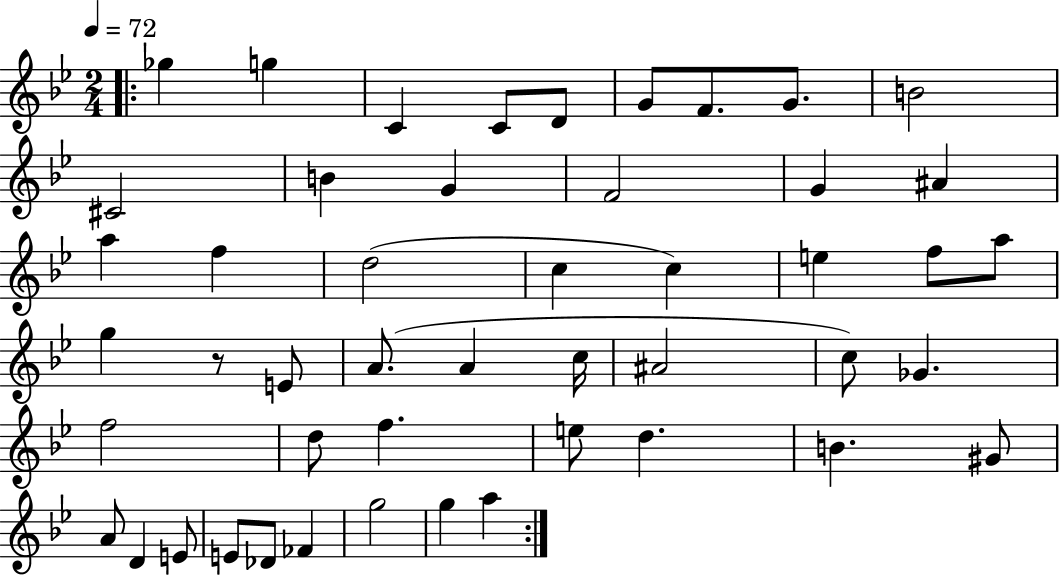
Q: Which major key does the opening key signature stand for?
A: Bb major